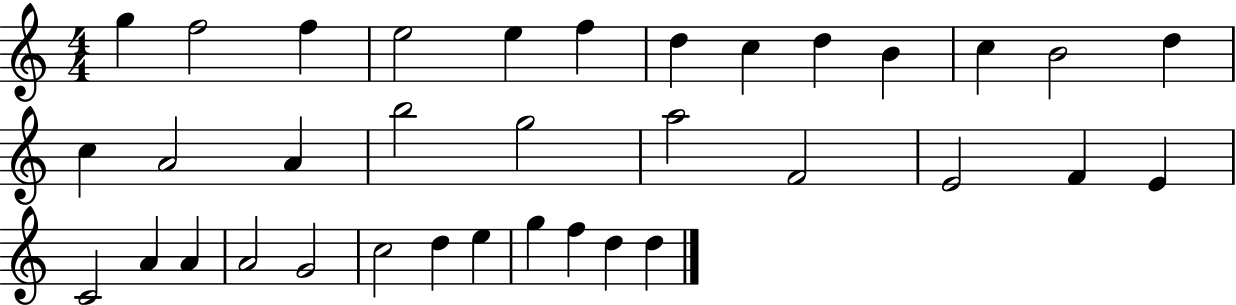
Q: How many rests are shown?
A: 0